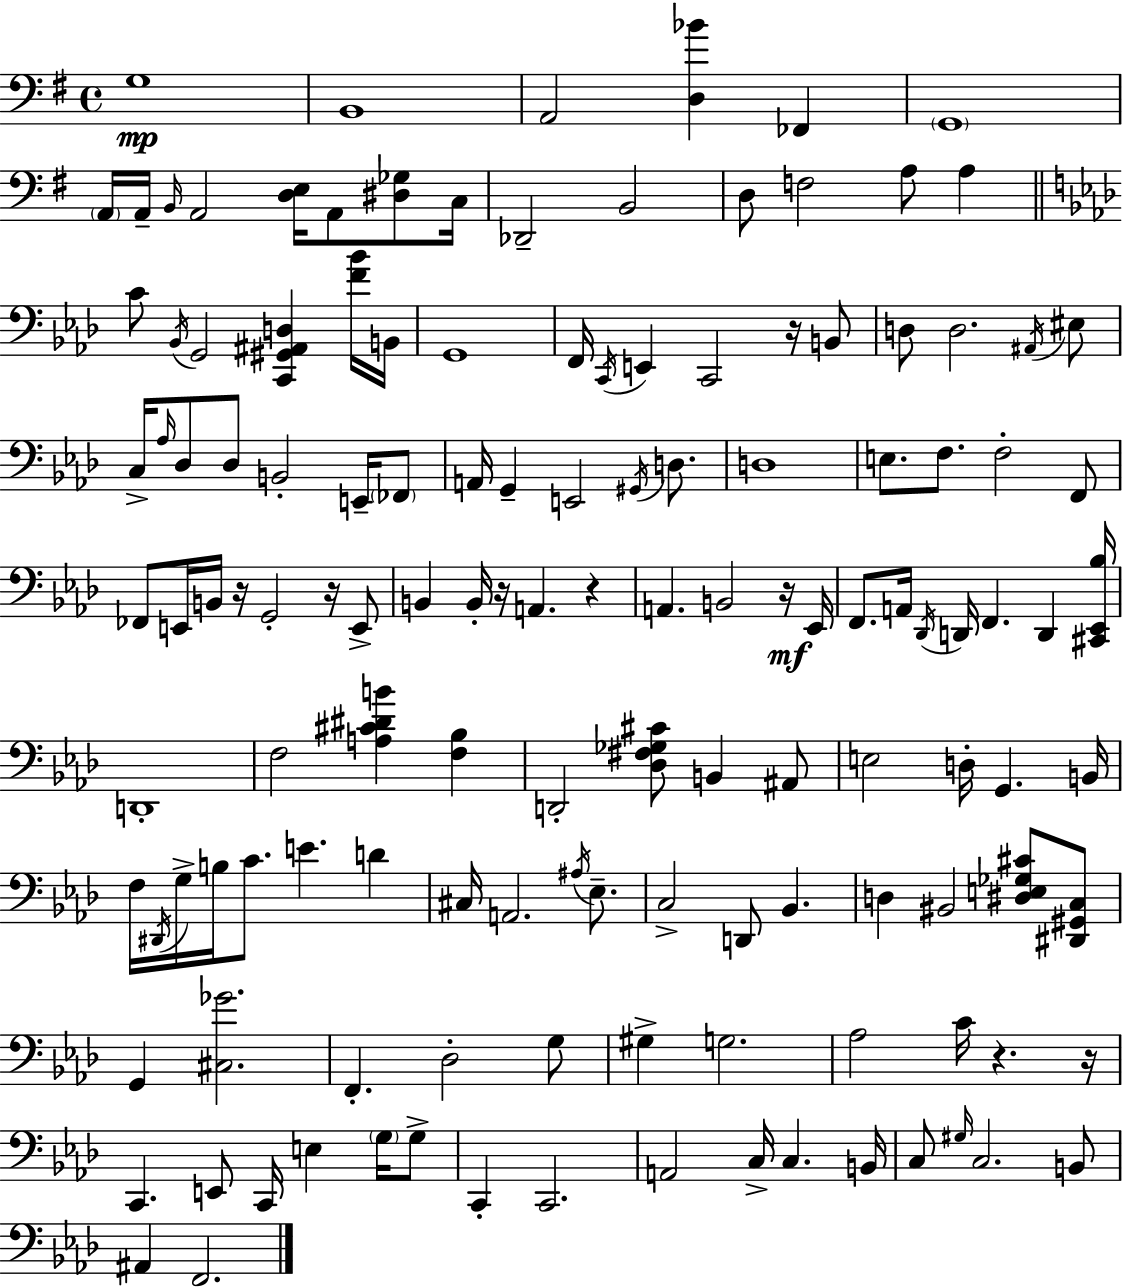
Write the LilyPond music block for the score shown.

{
  \clef bass
  \time 4/4
  \defaultTimeSignature
  \key e \minor
  g1\mp | b,1 | a,2 <d bes'>4 fes,4 | \parenthesize g,1 | \break \parenthesize a,16 a,16-- \grace { b,16 } a,2 <d e>16 a,8 <dis ges>8 c16 | des,2-- b,2 | d8 f2 a8 a4 | \bar "||" \break \key f \minor c'8 \acciaccatura { bes,16 } g,2 <c, gis, ais, d>4 <f' bes'>16 b,16 | g,1 | f,16 \acciaccatura { c,16 } e,4 c,2 r16 b,8 | d8 d2. \acciaccatura { ais,16 } eis8 | \break c16-> \grace { aes16 } des8 des8 b,2-. e,16-- \parenthesize fes,8 | a,16 g,4-- e,2 \acciaccatura { gis,16 } d8. | d1 | e8. f8. f2-. f,8 | \break fes,8 e,16 b,16 r16 g,2-. r16 e,8-> | b,4 b,16-. r16 a,4. r4 | a,4. b,2 r16\mf ees,16 | f,8. a,16 \acciaccatura { des,16 } d,16 f,4. d,4 <cis, ees, bes>16 | \break d,1-. | f2 <a cis' dis' b'>4 <f bes>4 | d,2-. <des fis ges cis'>8 b,4 ais,8 | e2 d16-. g,4. b,16 | \break f16 \acciaccatura { dis,16 } g16-> b16 c'8. e'4. d'4 | cis16 a,2. \acciaccatura { ais16 } ees8.-- | c2-> d,8 bes,4. | d4 bis,2 <dis e ges cis'>8 <dis, gis, c>8 | \break g,4 <cis ges'>2. | f,4.-. des2-. g8 | gis4-> g2. | aes2 c'16 r4. r16 | \break c,4. e,8 c,16 e4 \parenthesize g16 g8-> | c,4-. c,2. | a,2 c16-> c4. b,16 | c8 \grace { gis16 } c2. b,8 | \break ais,4 f,2. | \bar "|."
}